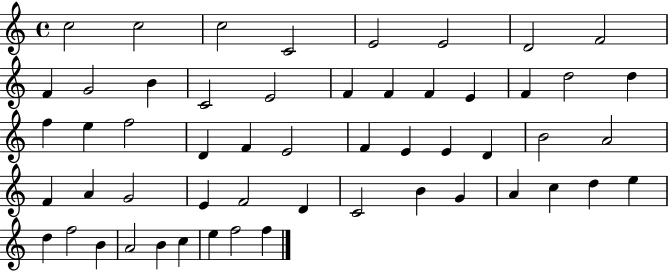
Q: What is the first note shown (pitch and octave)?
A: C5